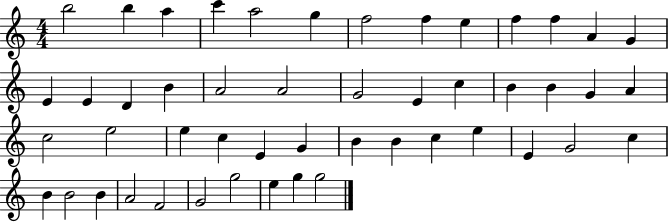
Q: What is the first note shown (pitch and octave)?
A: B5